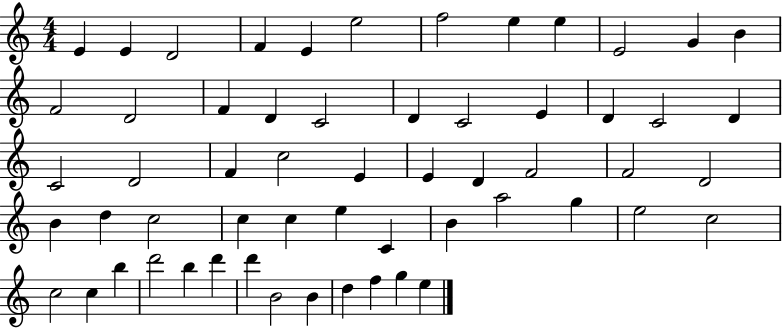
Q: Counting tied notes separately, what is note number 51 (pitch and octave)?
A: D6